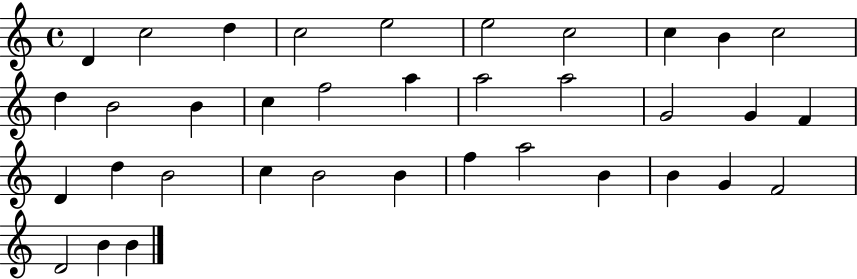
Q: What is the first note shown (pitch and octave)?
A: D4